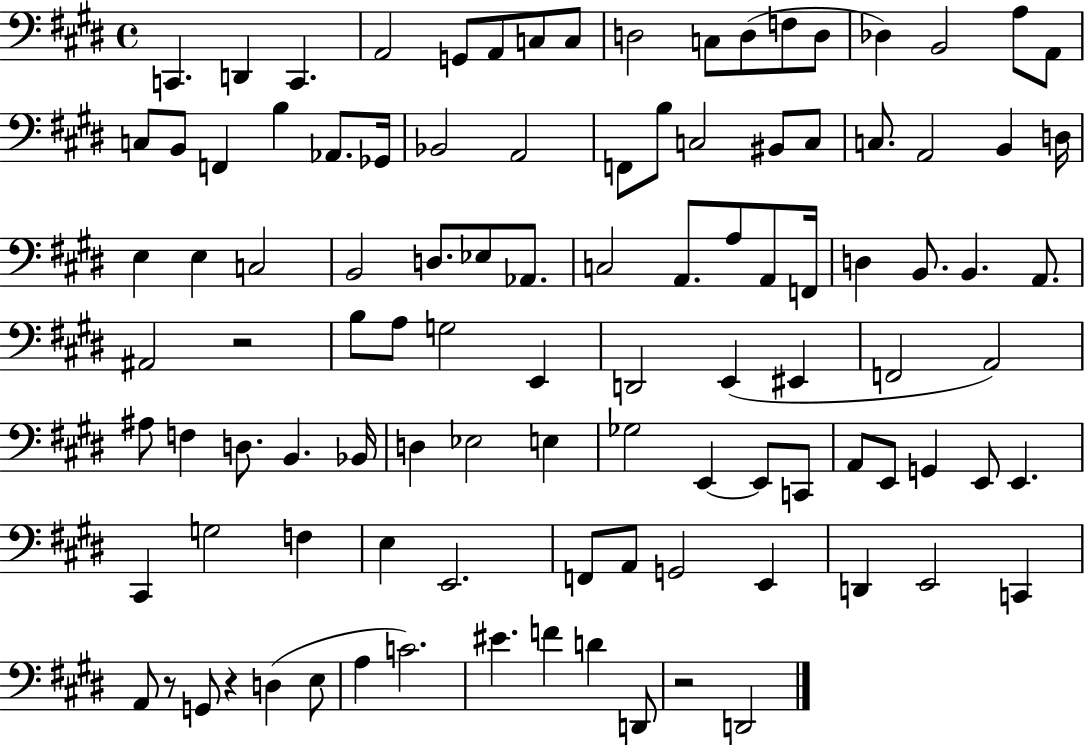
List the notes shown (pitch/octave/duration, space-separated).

C2/q. D2/q C2/q. A2/h G2/e A2/e C3/e C3/e D3/h C3/e D3/e F3/e D3/e Db3/q B2/h A3/e A2/e C3/e B2/e F2/q B3/q Ab2/e. Gb2/s Bb2/h A2/h F2/e B3/e C3/h B#2/e C3/e C3/e. A2/h B2/q D3/s E3/q E3/q C3/h B2/h D3/e. Eb3/e Ab2/e. C3/h A2/e. A3/e A2/e F2/s D3/q B2/e. B2/q. A2/e. A#2/h R/h B3/e A3/e G3/h E2/q D2/h E2/q E#2/q F2/h A2/h A#3/e F3/q D3/e. B2/q. Bb2/s D3/q Eb3/h E3/q Gb3/h E2/q E2/e C2/e A2/e E2/e G2/q E2/e E2/q. C#2/q G3/h F3/q E3/q E2/h. F2/e A2/e G2/h E2/q D2/q E2/h C2/q A2/e R/e G2/e R/q D3/q E3/e A3/q C4/h. E#4/q. F4/q D4/q D2/e R/h D2/h